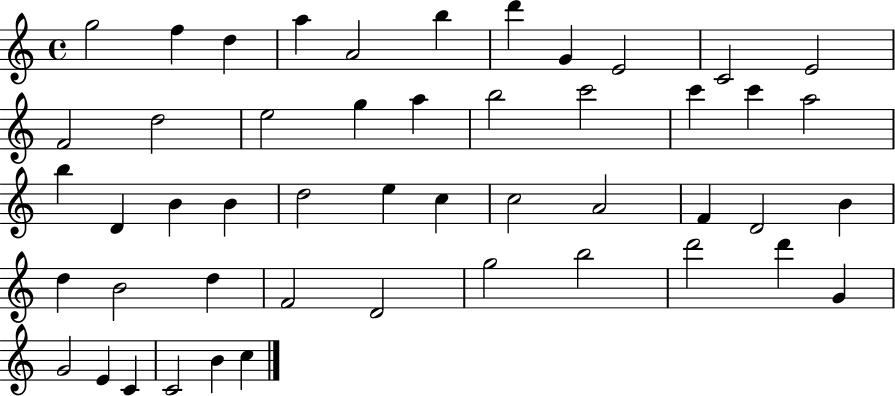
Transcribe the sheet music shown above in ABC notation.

X:1
T:
M:C
L:1/8
K:C
g4 f2 d2 | a2 A4 b2 | d'2 G2 E4 | C4 E4 |
F4 d4 | e4 g2 a2 | b4 c'4 | c'2 c'2 a4 |
b2 D2 B2 B2 | d4 e2 c2 | c4 A4 | F2 D4 B2 |
d2 B4 d2 | F4 D4 | g4 b4 | d'4 d'2 G2 |
G4 E2 C2 | C4 B2 c2 |]